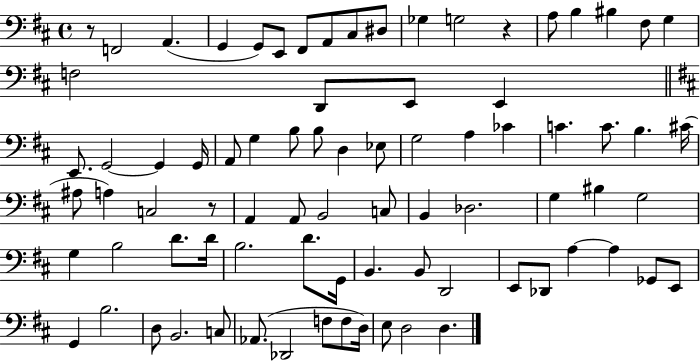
R/e F2/h A2/q. G2/q G2/e E2/e F#2/e A2/e C#3/e D#3/e Gb3/q G3/h R/q A3/e B3/q B#3/q F#3/e G3/q F3/h D2/e E2/e E2/q E2/e. G2/h G2/q G2/s A2/e G3/q B3/e B3/e D3/q Eb3/e G3/h A3/q Cb4/q C4/q. C4/e. B3/q. C#4/s A#3/e A3/q C3/h R/e A2/q A2/e B2/h C3/e B2/q Db3/h. G3/q B#3/q G3/h G3/q B3/h D4/e. D4/s B3/h. D4/e. G2/s B2/q. B2/e D2/h E2/e Db2/e A3/q A3/q Gb2/e E2/e G2/q B3/h. D3/e B2/h. C3/e Ab2/e. Db2/h F3/e F3/e D3/s E3/e D3/h D3/q.